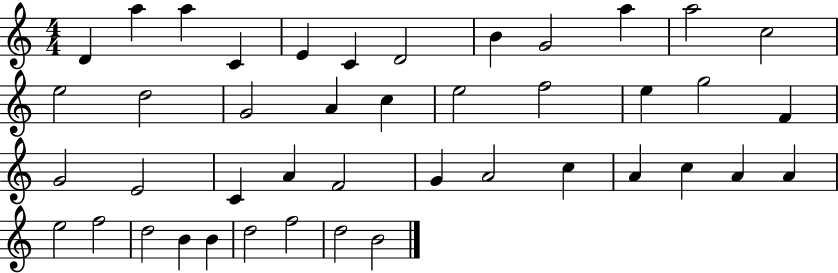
{
  \clef treble
  \numericTimeSignature
  \time 4/4
  \key c \major
  d'4 a''4 a''4 c'4 | e'4 c'4 d'2 | b'4 g'2 a''4 | a''2 c''2 | \break e''2 d''2 | g'2 a'4 c''4 | e''2 f''2 | e''4 g''2 f'4 | \break g'2 e'2 | c'4 a'4 f'2 | g'4 a'2 c''4 | a'4 c''4 a'4 a'4 | \break e''2 f''2 | d''2 b'4 b'4 | d''2 f''2 | d''2 b'2 | \break \bar "|."
}